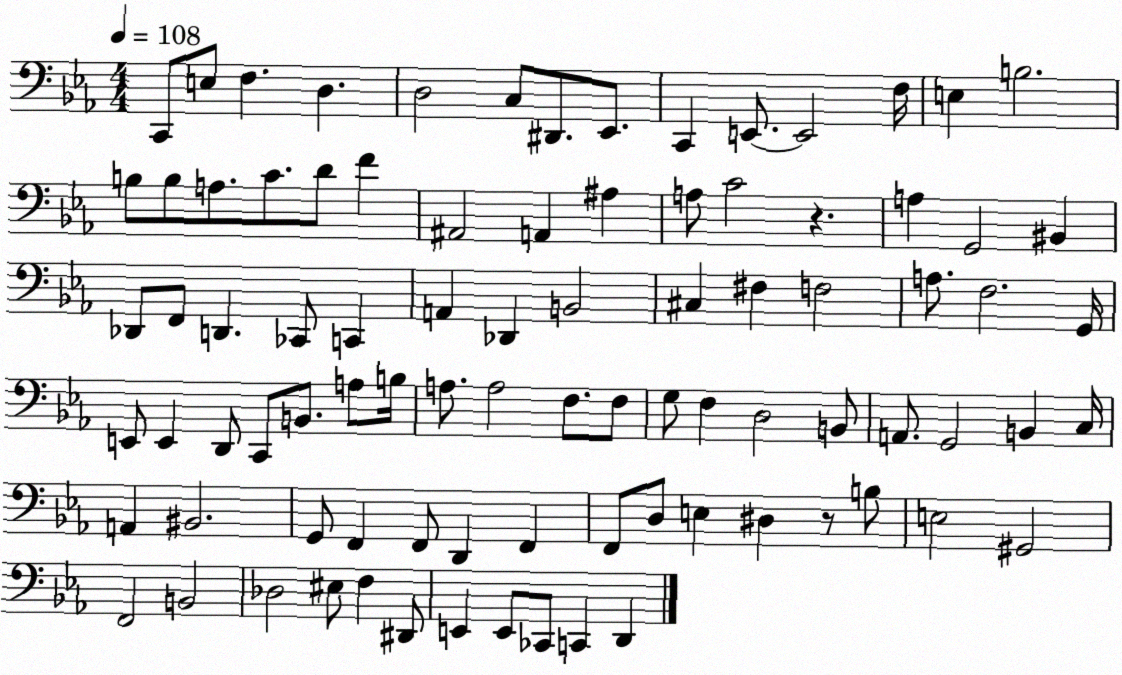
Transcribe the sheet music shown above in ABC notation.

X:1
T:
M:4/4
L:1/8
Q:1/4=108
K:Eb clef=bass
C,, =E, F,3 D,3 | D,4 C, ^D,,3/2 E,,3/2 | C,,2 =E,,3/2- =E,,4 F,/2 | =E,2 =B,6 |
=B, =B, =A,3/2 C3/2 D F2 | ^A,,4 =A,,2 ^A,2 | =A, C4 z3 | =A,2 G,,4 ^B,,2 |
_D,, F,, =D,,3 _C,, =C,,2 | =A,,2 _D,,2 =B,,4 | ^C,2 ^F,2 =F,4 | =A,3/2 F,6 G,,/2 |
=E,, =E,,2 D,, C,, =B,,3/2 =A, =B,/2 | =A,3/2 =A,4 F,3/2 F, | G, F,2 D,4 =B,, | =A,,3/2 G,,4 =B,,2 C,/2 |
=A,,2 ^B,,6 | G,, F,,2 F,, D,,2 F,,2 | F,, D, =E,2 ^D,2 z =B, | =E,4 ^G,,4 |
F,,4 =B,,4 | _D,4 ^E, F,2 ^D,, | =E,,2 =E,, _C,, =C,,2 D,,2 |]